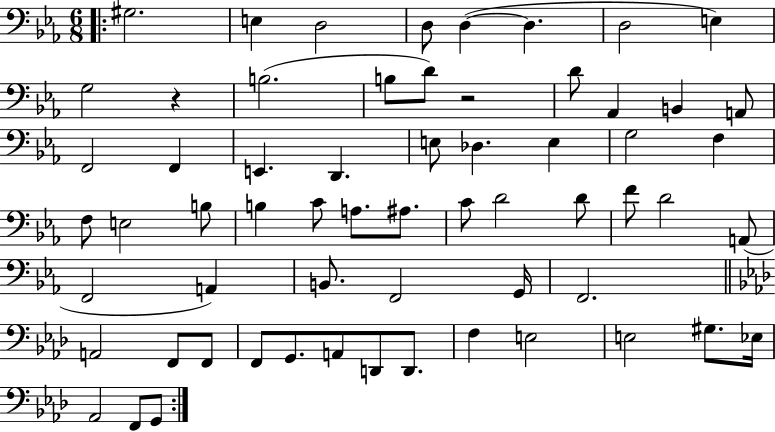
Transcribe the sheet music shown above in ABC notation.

X:1
T:
M:6/8
L:1/8
K:Eb clef=bass
|: ^G,6 | =E,2 D,4 | D, (D,2- D,3 | D,4 =E,2) |
G,4 z2 | (=B,6 | =B, D) z4 | D A,,2 =B,,2 =A,, |
F,,4 F,,2 | =E,,3 D,,3 | =E, _D,3 =E,2 | G,4 F,2 |
F, =E,4 =B, | =B,2 C =A,3/2 ^A,3/2 | C D4 D | F D4 (=A,, |
F,,4 =A,,2) | =B,,3/2 F,,4 G,,/2 | F,,6 ||
K:Ab clef=bass
=A,,4 F,, F,, | F,, G,,3/2 =A,, =D,, =D,,3/2 | F,2 =E,4 | =E,4 ^G,3/2 _E,/2 |
A,,4 F,, G,, :|